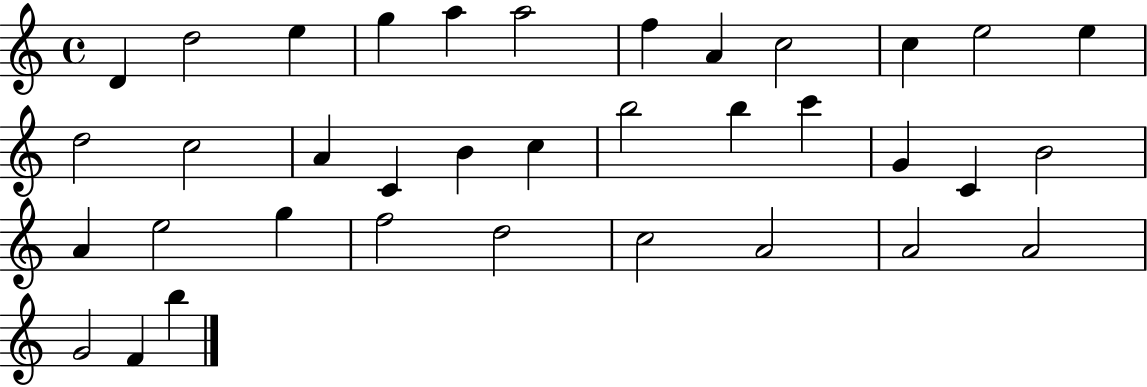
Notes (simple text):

D4/q D5/h E5/q G5/q A5/q A5/h F5/q A4/q C5/h C5/q E5/h E5/q D5/h C5/h A4/q C4/q B4/q C5/q B5/h B5/q C6/q G4/q C4/q B4/h A4/q E5/h G5/q F5/h D5/h C5/h A4/h A4/h A4/h G4/h F4/q B5/q